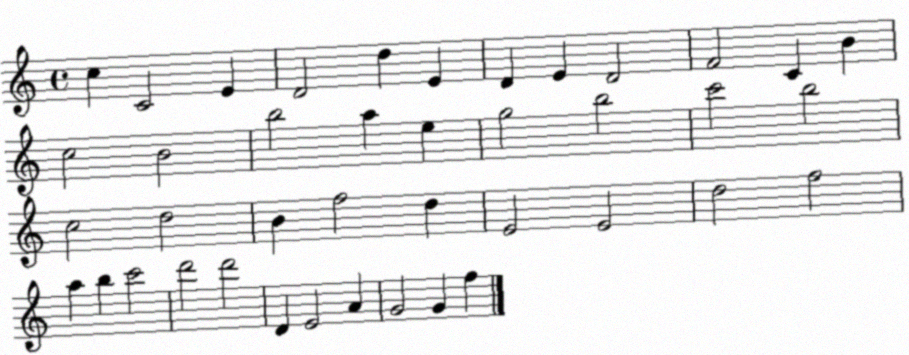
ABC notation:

X:1
T:
M:C
L:1/8
K:C
c2 C4 E2 | D4 d2 E2 | D2 E2 D4 | F4 C2 B2 |
c4 B4 | b4 a2 e2 | g4 b4 | c'4 b4 |
c4 d4 | B2 f4 d2 | E4 E4 | d4 f4 |
a2 b2 c'4 | d'4 d'4 | D2 E4 A2 | G4 G2 f2 |]